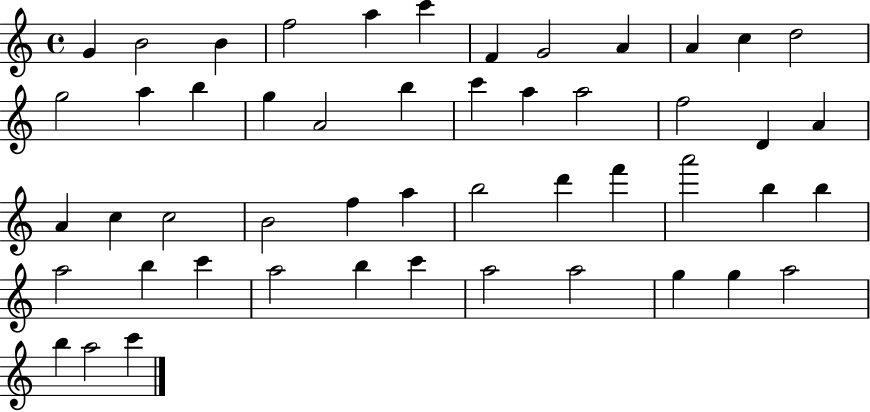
{
  \clef treble
  \time 4/4
  \defaultTimeSignature
  \key c \major
  g'4 b'2 b'4 | f''2 a''4 c'''4 | f'4 g'2 a'4 | a'4 c''4 d''2 | \break g''2 a''4 b''4 | g''4 a'2 b''4 | c'''4 a''4 a''2 | f''2 d'4 a'4 | \break a'4 c''4 c''2 | b'2 f''4 a''4 | b''2 d'''4 f'''4 | a'''2 b''4 b''4 | \break a''2 b''4 c'''4 | a''2 b''4 c'''4 | a''2 a''2 | g''4 g''4 a''2 | \break b''4 a''2 c'''4 | \bar "|."
}